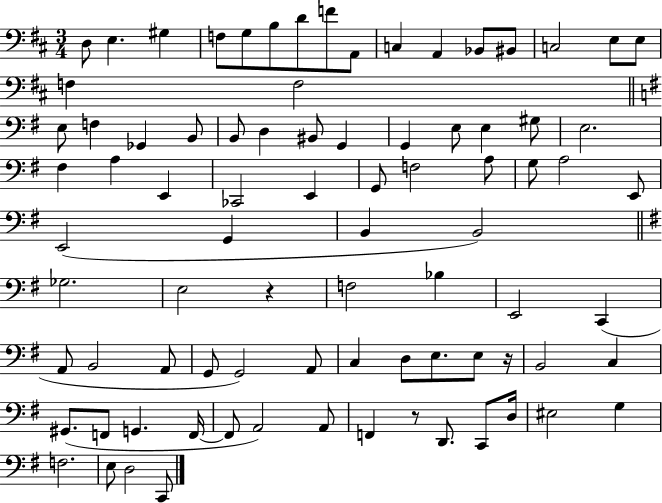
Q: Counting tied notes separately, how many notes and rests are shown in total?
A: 84